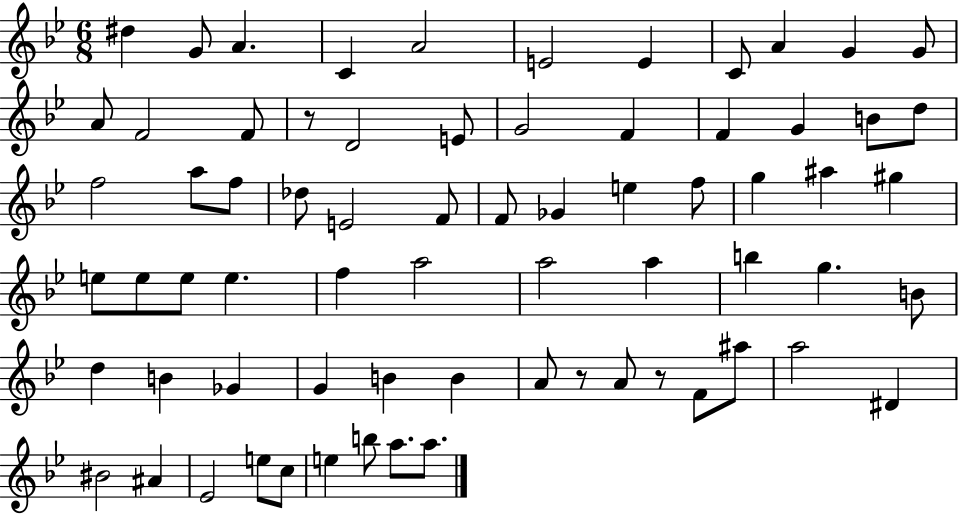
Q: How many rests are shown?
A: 3